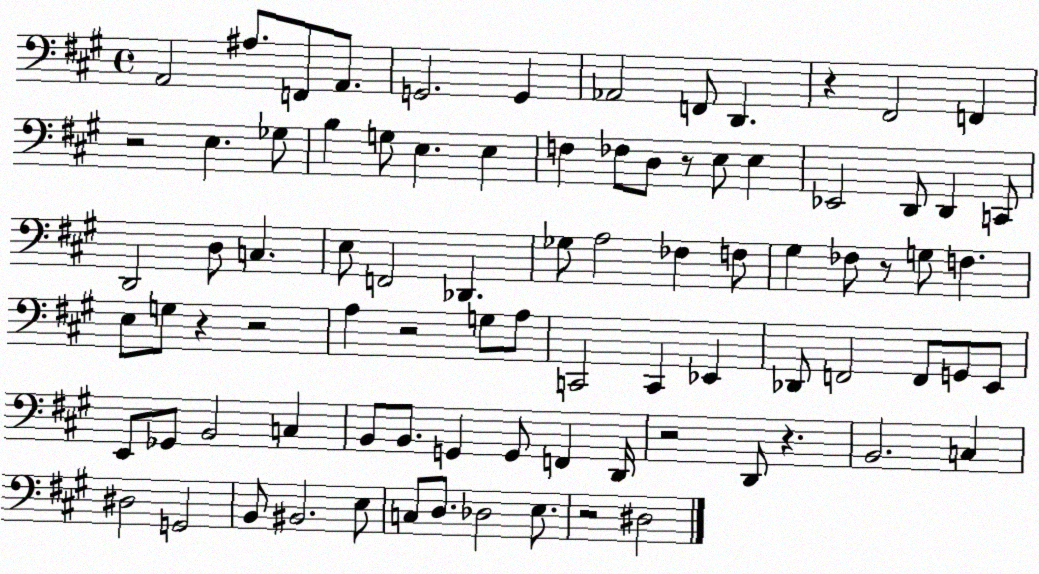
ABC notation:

X:1
T:
M:C
L:1/8
K:A clef=bass
A,,4 ^A,3/2 =F,, =A,,3/2 | =G,,6 =G,,2 | _A,,4 =F,, D,,3 | z2 F,,4 =F,,2 |
z4 E,3 _G, | B,2 =G, E,3 E,2 | =F,2 _F, D, z E, E,2 | _E,,4 D,, D,,2 =C,, |
D,,4 D, =C,3 | E, =F,,4 _D,,3 | _G, A,4 _F,2 =F, | G,2 _F, z =G, =F,3 |
E, =G, z2 z4 | A,2 z4 =G, A, | =C,,4 =C,,2 _E,,2 | _D,, =F,,4 =F,, =G,, E,, |
E,, _G,, B,,4 =C,2 | B,, B,,3/2 =G,,2 =G,, =F,,2 D,,/2 | z4 D,, z3 | B,,6 =C,2 |
^D,4 =G,,4 | B,, ^B,,6 E, | =C, D,3/2 _D,4 E,3/2 | z4 ^D,4 |]